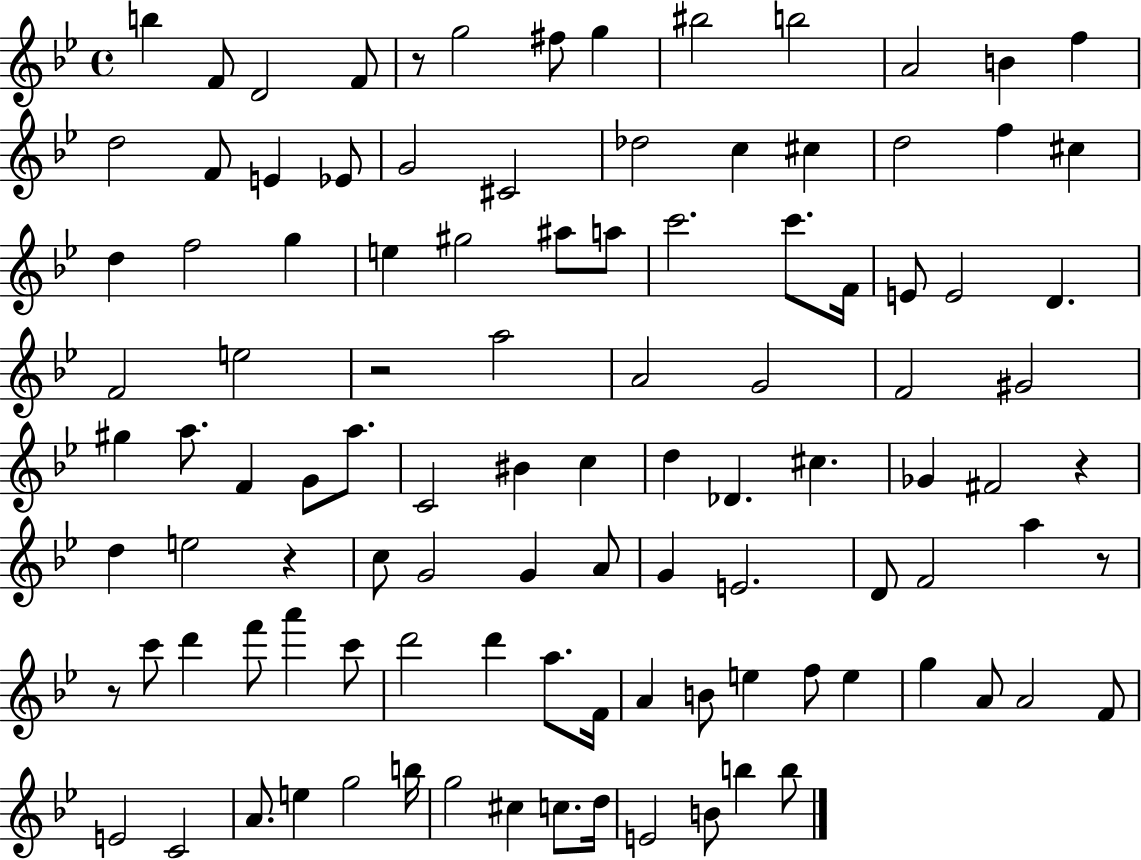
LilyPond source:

{
  \clef treble
  \time 4/4
  \defaultTimeSignature
  \key bes \major
  b''4 f'8 d'2 f'8 | r8 g''2 fis''8 g''4 | bis''2 b''2 | a'2 b'4 f''4 | \break d''2 f'8 e'4 ees'8 | g'2 cis'2 | des''2 c''4 cis''4 | d''2 f''4 cis''4 | \break d''4 f''2 g''4 | e''4 gis''2 ais''8 a''8 | c'''2. c'''8. f'16 | e'8 e'2 d'4. | \break f'2 e''2 | r2 a''2 | a'2 g'2 | f'2 gis'2 | \break gis''4 a''8. f'4 g'8 a''8. | c'2 bis'4 c''4 | d''4 des'4. cis''4. | ges'4 fis'2 r4 | \break d''4 e''2 r4 | c''8 g'2 g'4 a'8 | g'4 e'2. | d'8 f'2 a''4 r8 | \break r8 c'''8 d'''4 f'''8 a'''4 c'''8 | d'''2 d'''4 a''8. f'16 | a'4 b'8 e''4 f''8 e''4 | g''4 a'8 a'2 f'8 | \break e'2 c'2 | a'8. e''4 g''2 b''16 | g''2 cis''4 c''8. d''16 | e'2 b'8 b''4 b''8 | \break \bar "|."
}